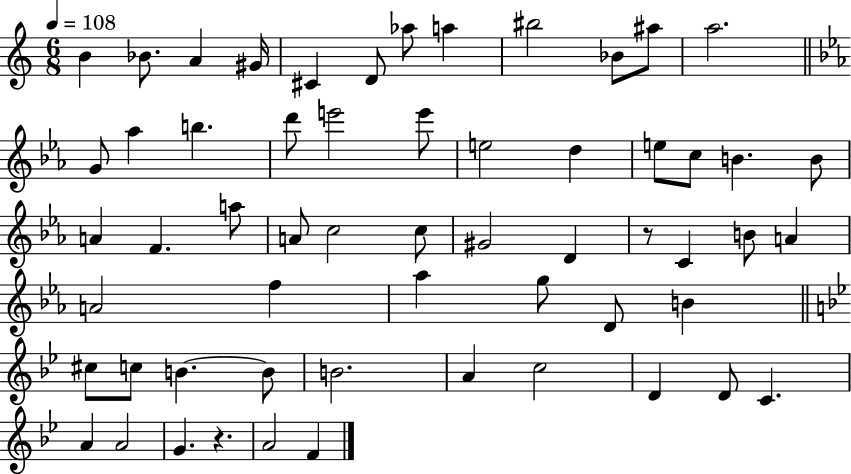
X:1
T:
M:6/8
L:1/8
Q:1/4=108
K:C
B2 _B3/2 A2 ^G/2 | ^C2 D _a =a2 | ^b4 _B ^a | a6 ||
K:Eb
G a2 =b3 | d' =e'4 =e' | =e4 d2 | =e c =B3 =B |
=A2 F3 =a | =A c4 c | ^G4 D2 | z C2 =B =A2 |
=A4 f2 | a2 g D =B2 ||
K:Bb
^c =c =B3- =B | =B6 | A2 c4 | D2 D C3 |
A2 A4 | G3 z3 | A4 F2 |]